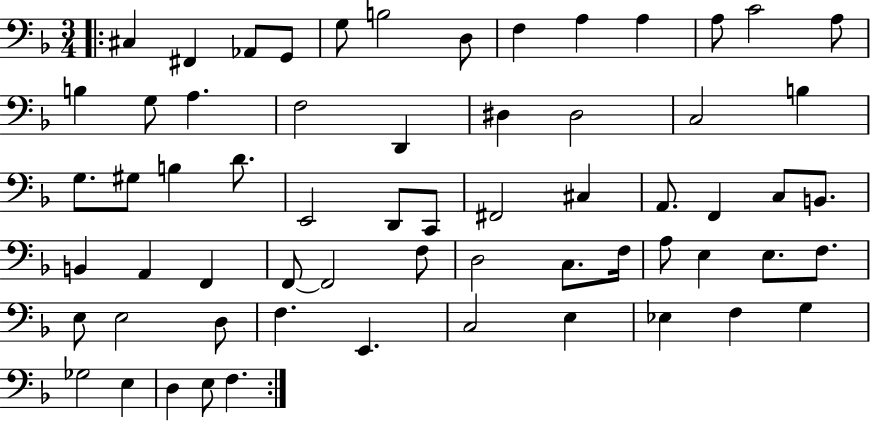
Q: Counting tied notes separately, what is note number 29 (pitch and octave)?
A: C2